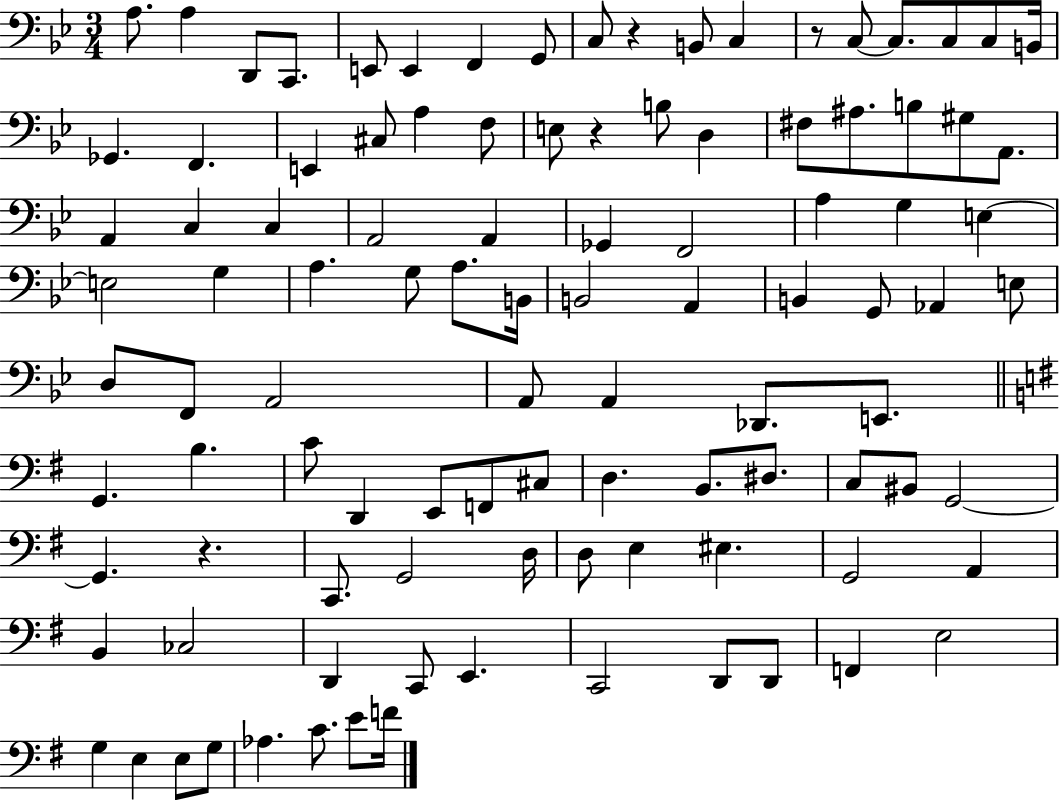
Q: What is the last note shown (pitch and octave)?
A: F4